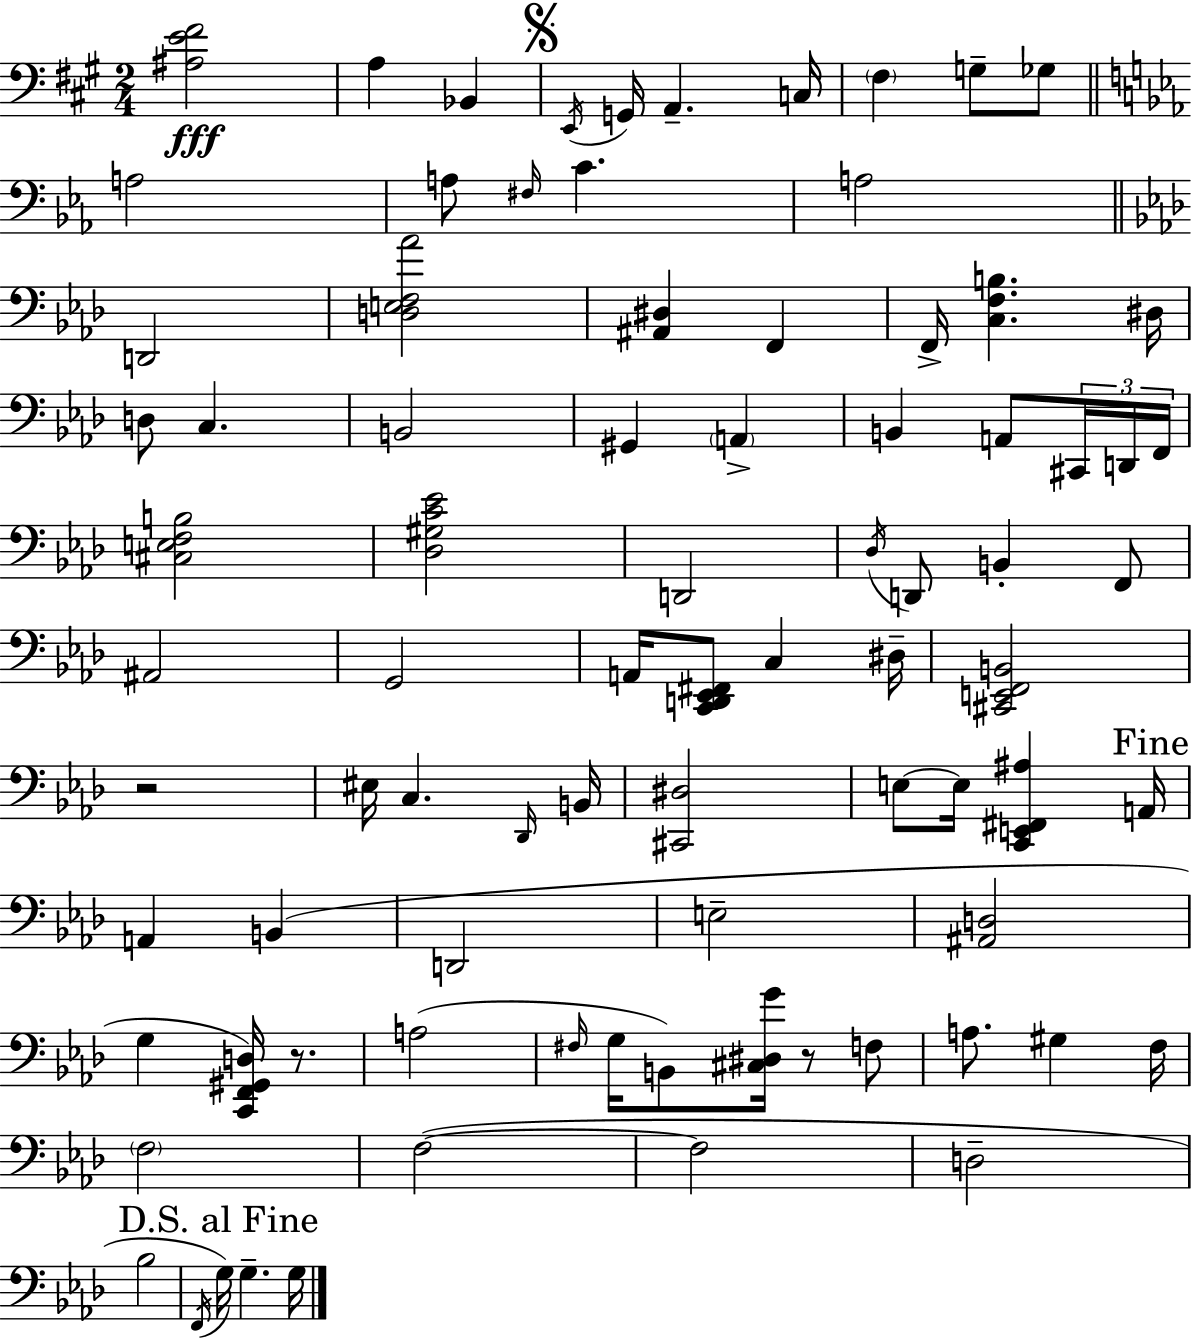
[A#3,E4,F#4]/h A3/q Bb2/q {E2/s} G2/s A2/q. C3/s F#3/q G3/e Gb3/e A3/h A3/e {F#3/s} C4/q. A3/h D2/h [D3,E3,F3,Ab4]/h [A#2,D#3]/q F2/q F2/s [C3,F3,B3]/q. D#3/s D3/e C3/q. B2/h G#2/q A2/q B2/q A2/e 3(C#2/s D2/s F2/s) [C#3,E3,F3,B3]/h [Db3,G#3,C4,Eb4]/h D2/h {Db3/s} D2/e B2/q F2/e A#2/h G2/h A2/s [C2,D2,Eb2,F#2]/e C3/q D#3/s [C#2,E2,F2,B2]/h R/h E#3/s C3/q. {Db2/s} B2/s [C#2,D#3]/h E3/e E3/s [C2,E2,F#2,A#3]/q A2/s A2/q B2/q D2/h E3/h [A#2,D3]/h G3/q [C2,F2,G#2,D3]/s R/e. A3/h {F#3/s} G3/s B2/e [C#3,D#3,G4]/s R/e F3/e A3/e. G#3/q F3/s F3/h F3/h F3/h D3/h Bb3/h {F2/s} G3/s G3/q. G3/s